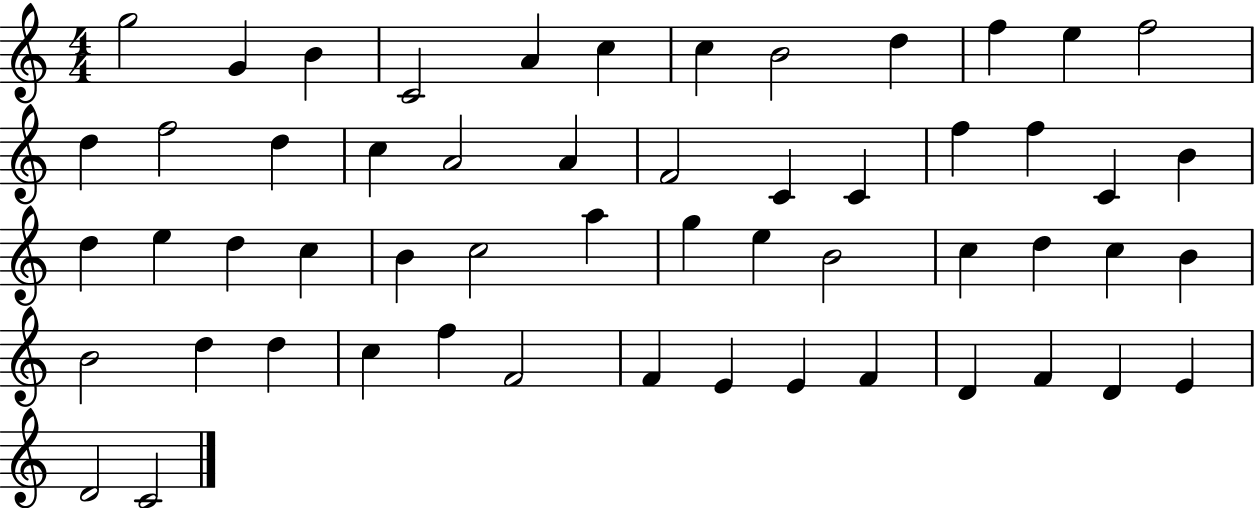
{
  \clef treble
  \numericTimeSignature
  \time 4/4
  \key c \major
  g''2 g'4 b'4 | c'2 a'4 c''4 | c''4 b'2 d''4 | f''4 e''4 f''2 | \break d''4 f''2 d''4 | c''4 a'2 a'4 | f'2 c'4 c'4 | f''4 f''4 c'4 b'4 | \break d''4 e''4 d''4 c''4 | b'4 c''2 a''4 | g''4 e''4 b'2 | c''4 d''4 c''4 b'4 | \break b'2 d''4 d''4 | c''4 f''4 f'2 | f'4 e'4 e'4 f'4 | d'4 f'4 d'4 e'4 | \break d'2 c'2 | \bar "|."
}